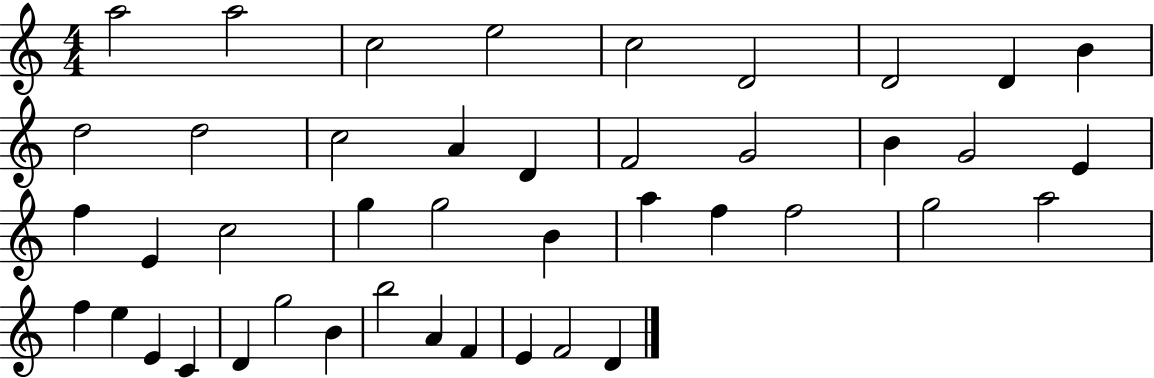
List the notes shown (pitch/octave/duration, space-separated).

A5/h A5/h C5/h E5/h C5/h D4/h D4/h D4/q B4/q D5/h D5/h C5/h A4/q D4/q F4/h G4/h B4/q G4/h E4/q F5/q E4/q C5/h G5/q G5/h B4/q A5/q F5/q F5/h G5/h A5/h F5/q E5/q E4/q C4/q D4/q G5/h B4/q B5/h A4/q F4/q E4/q F4/h D4/q